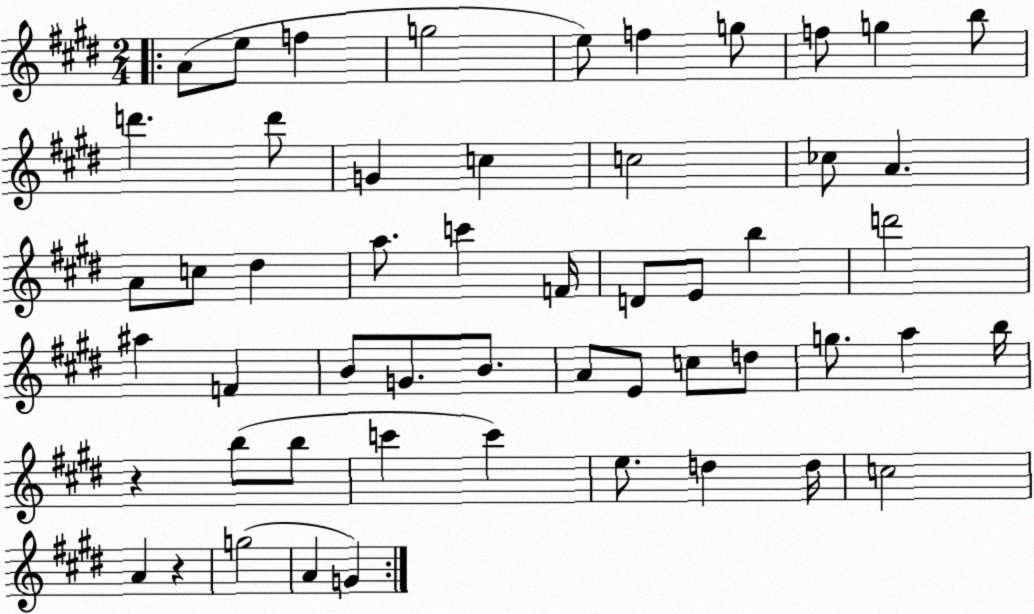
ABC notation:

X:1
T:
M:2/4
L:1/8
K:E
|: (A e =f2 | =g4 | e) =f2 =g | =f =g2 b |
=d'3 =d' | =G2 =c2 | =c4 | _c A3 |
A =c d2 | a3/2 =c'2 =F/2 | =D E b2 | =d'4 |
^a2 =F2 | B =G3/2 B3/2 | A E =c =d | =g3/2 a2 b/2 |
z2 (b b | =c'2 =c'2) | e3/2 =d2 =d/2 | =c4 |
A2 z2 | (=g4 | A2 =G2) :|